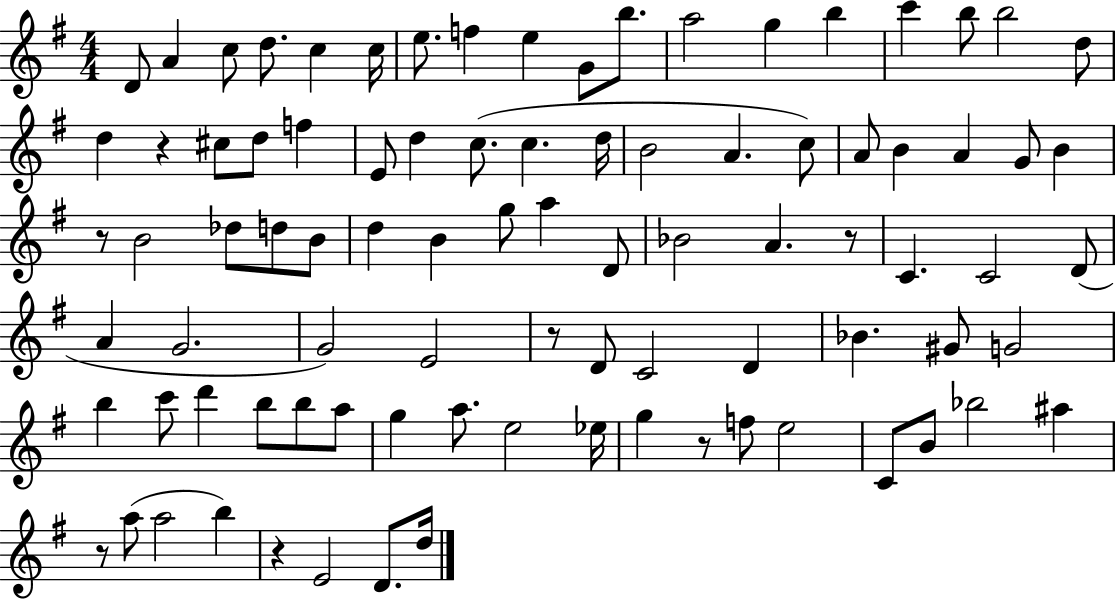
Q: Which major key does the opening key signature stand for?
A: G major